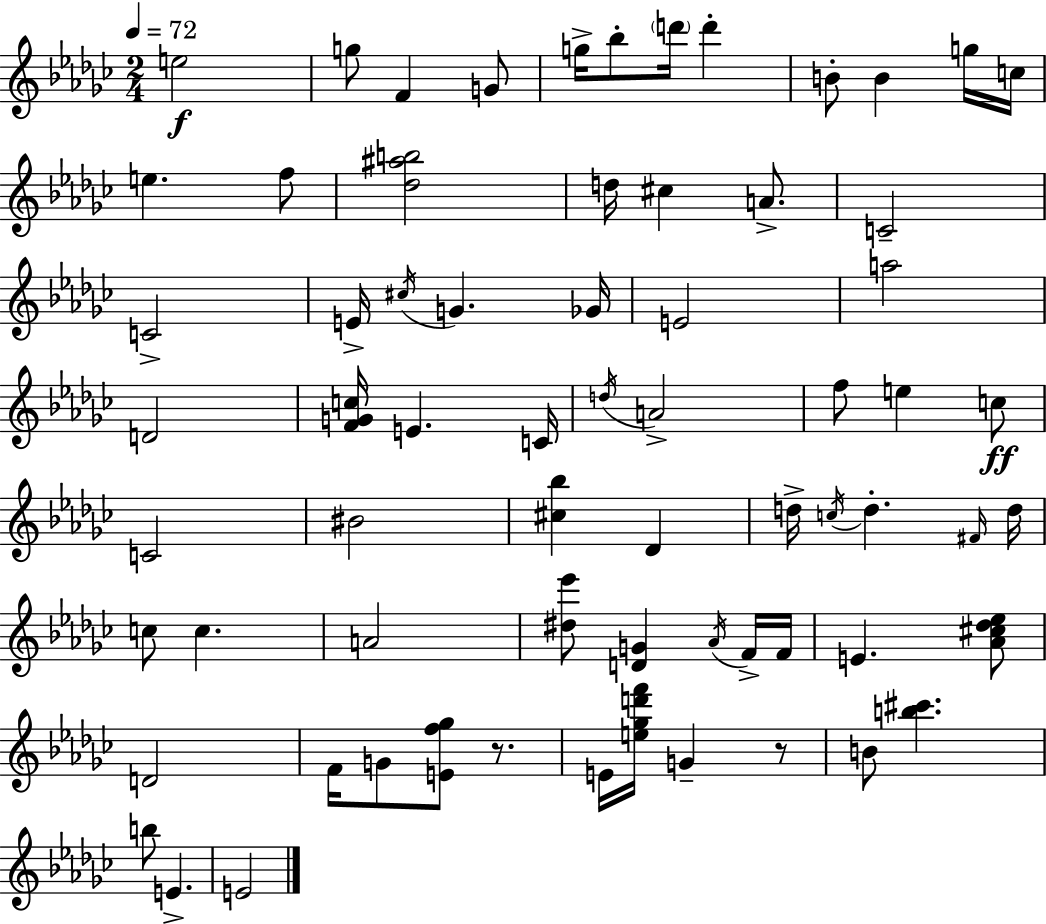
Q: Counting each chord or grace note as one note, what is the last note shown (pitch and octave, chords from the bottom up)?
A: E4